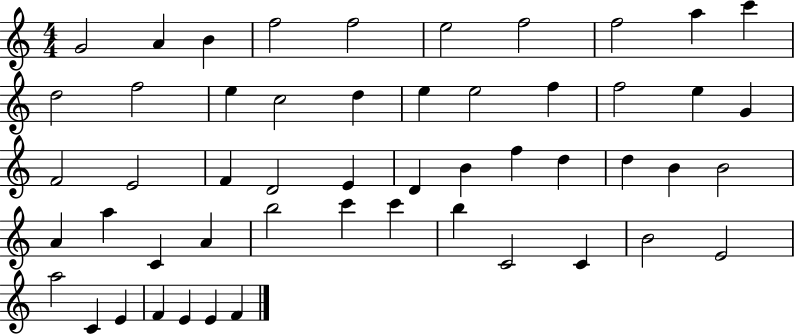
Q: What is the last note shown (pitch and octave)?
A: F4